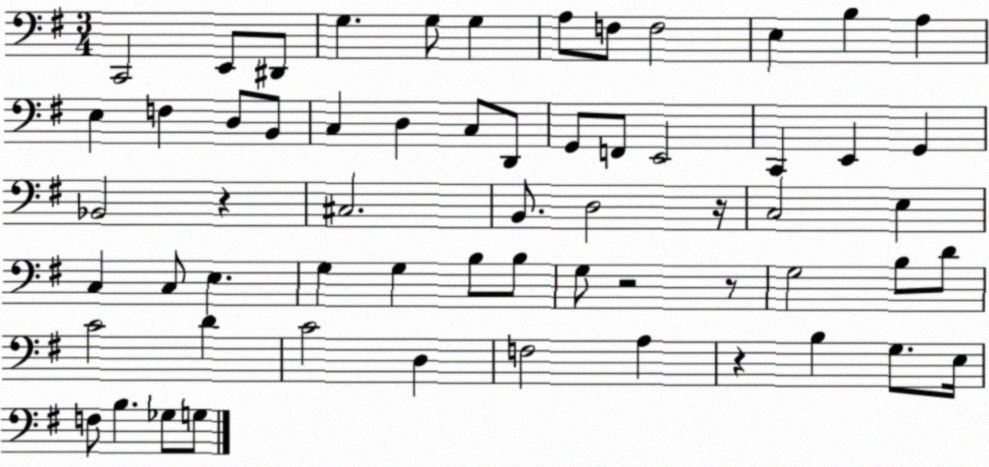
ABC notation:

X:1
T:
M:3/4
L:1/8
K:G clef=bass
C,,4 E,, ^D,, | G,3 G, G,2 | A, =F, =F,4 | E,2 B,2 A,2 |
E,2 =F,2 D, B,, | C,2 D,2 C, D,, | G,, =F,, E,,4 | C,,2 E,,2 G,,2 |
_B,,4 z2 | ^C,6 | B,,3/2 D,4 z/2 | C,4 E,2 |
C,2 C, E,3 | G,2 G,2 B, B, | G, z4 z | G,4 B, D |
C4 D2 | C4 D,2 | =F,4 A,2 | z2 B,2 G,3/2 E,/2 |
=F, B,3 _G, =G, |]